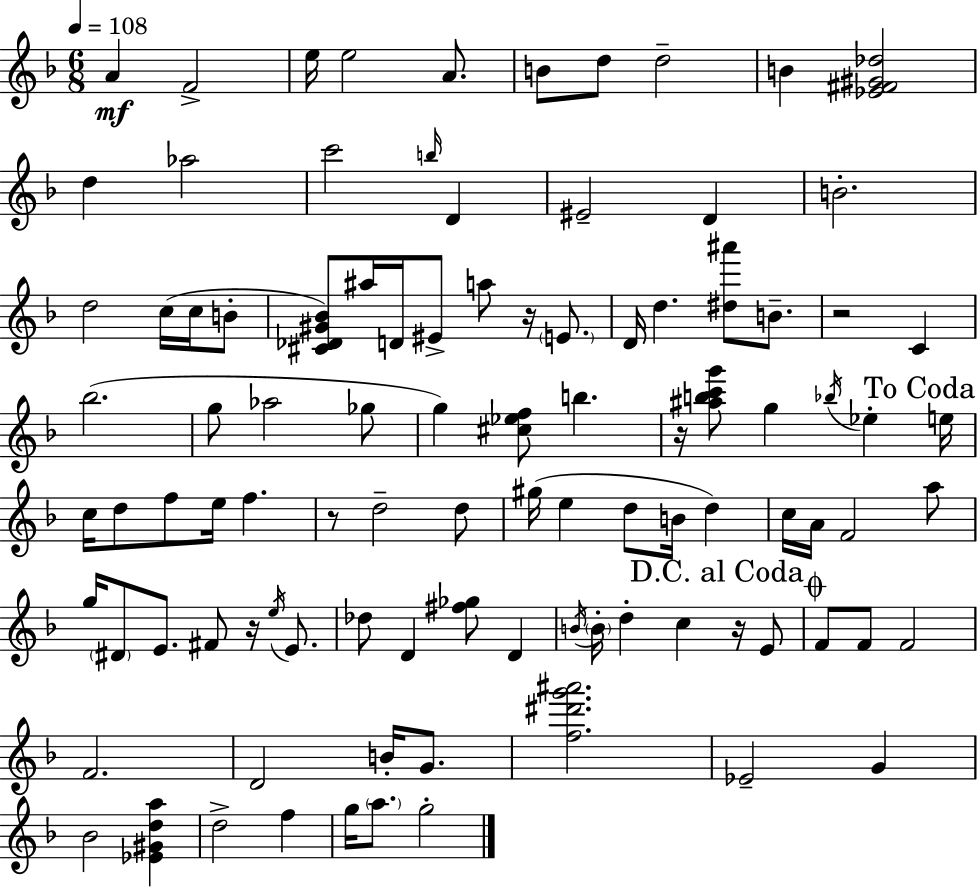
X:1
T:
M:6/8
L:1/8
Q:1/4=108
K:Dm
!mf!A2 !accent!F4 | e/2 e4 A3/2 | =B d !tenuto!d4 | =B2 [_E^F^G_d]4 |
d2 _a4 | c'4 {=b/2} D2 | !tenuto!^E4 D2 | .=B6 |
d4 (c/2 c/2 .=B | [^C_D^GB]) ^a/2 =D/2 !accent!^E =a z/2 =E3/2 | D/2 d3 [^d^a'] !tenuto!=B3/2 | z4 C2 |
(b6 | g _a4 _g | g2) [^c_ef] =b3 | z/2 [^a=bc'g'] g2 {/_b/2} ._e2 =e/2 "^To Coda"|
c/2 d f e/2 f3 | z !tenuto!d4 d | (^g/2 e2 d =B/2 d2) | c/2 A/2 F4 a |
g/2 ^D E3/2 ^F z/2 {/e/2} E3/2 | _d =D2 [^f_g] =D2 | {/=B/2} .=B/2 .d2 c2 z/2 E "^D.C. al Coda"| !coda!F F F4 |
F6 | D4 .=B/2 G3/2 | [f^d'g'^a']6 | !tenuto!_E4 G2 |
B4 [_E^Gda]2 | !accent!d4 f2 | g/2 a3/2 .g4 |]